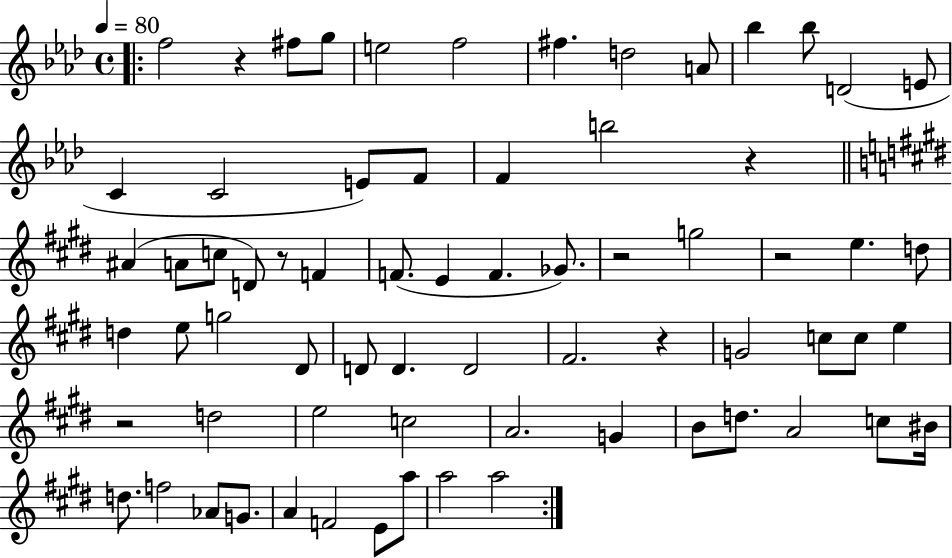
X:1
T:
M:C
L:1/8
Q:1/4=80
K:Ab
|: f4 z2 ^f g | =e4 f4 | ^f3 =d4 =A | b2 b (=D4 =E |
C2 C4 =E) F | F2 =b4 z2 ||
K:E
(^A2 =A =c =D) z =F2 | (=F3/2 E2 =F3 _G3/2) | z4 =g4 | z4 e3 =d |
=d2 e =g4 ^D | =D =D3 =D4 | F6 z2 | =G4 =c =c e2 |
z4 =d4 | e4 =c4 | A6 =G2 | B =d3/2 A4 =c ^B/2 |
=d3/2 =f4 _A =G3/2 | A2 =F4 E a | a4 a4 :|